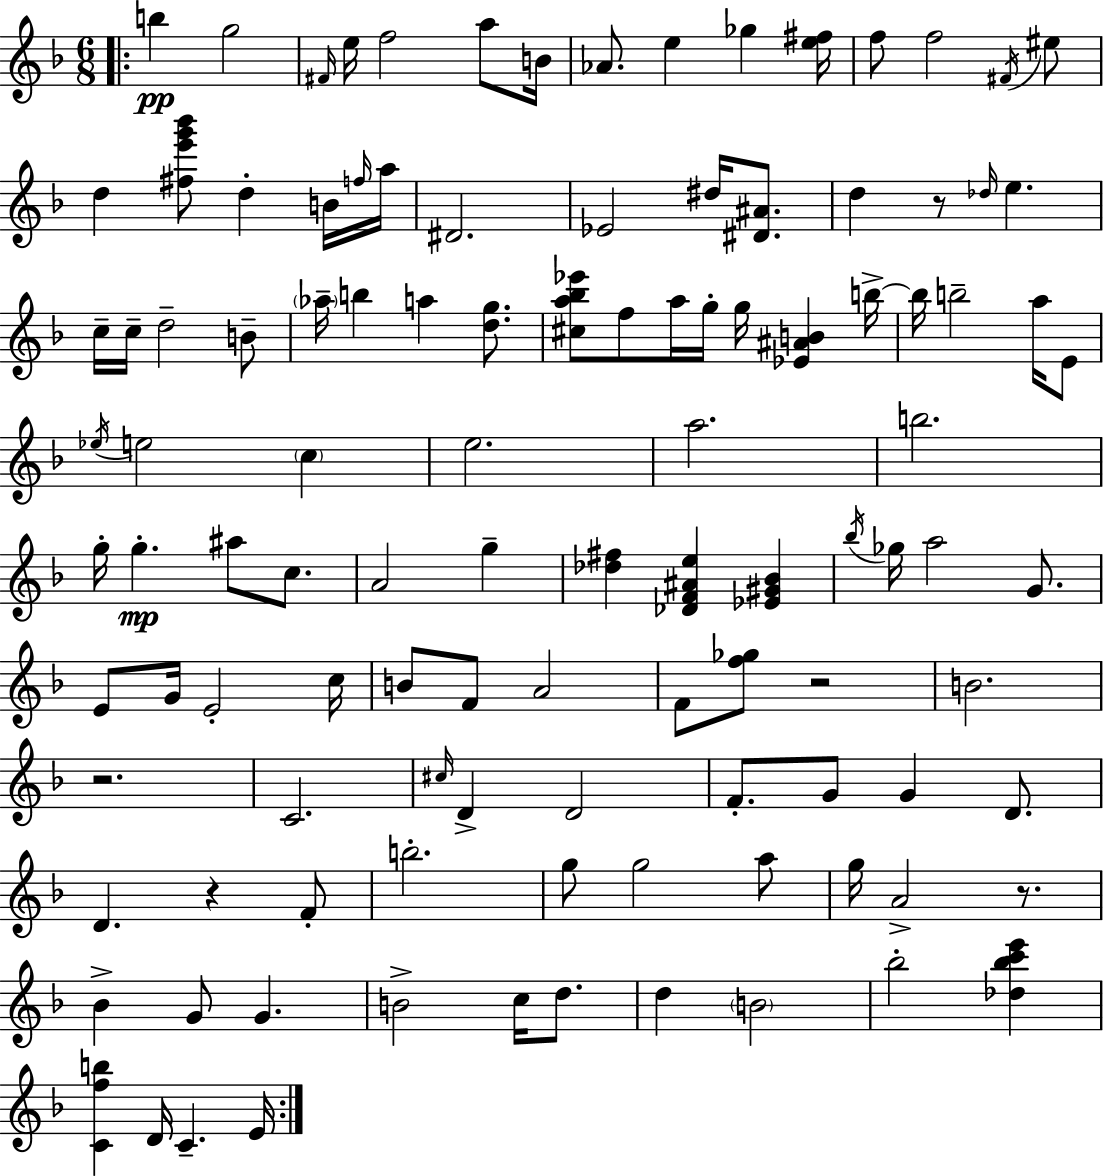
X:1
T:
M:6/8
L:1/8
K:F
|: !pp!=b2 g4 | {^F/2} e/2 =f4 a =B/2 | _A3/2 e2 _g2 [e^f]/2 | f f4 {/^F/2} ^e |
d2 [^fe'g'b'] .d2 =B/2 {=f/2} a/2 | ^D6 | _E4 ^d/2 [^D^A]3/2 | d2 z {_d/2} e3 |
!tenuto!c/2 !tenuto!c/2 !tenuto!d4 !tenuto!=B | !tenuto!_a/2 =b2 =a2 [dg]3/2 | [^cab_e'] f a/2 .g/2 g/2 [_E^A=B]2 !accent!=b/2- | =b/2 !tenuto!=b4 a/2 E |
{/_e/2} =e4 c2 | e6 | a6 | =b6 |
.g/2 !mp!.g3 ^a c3/2 | A4 !tenuto!g2 | [_d^f]2 [_D=F^Ae]2 [_E^GB]2 | {/b/2} _g/2 a4 =G3/2 |
E G/2 .E4 c/2 | =B F A4 | F [f_g] z4 | =B6 |
z6 | C6 | {^c/2} !accent!D2 D4 | .F3/2 G G2 D3/2 |
D3 z2 .F | .=b6 | g g4 a | g/2 !accent!A4 z3/2 |
!accent!B2 G G3 | !accent!=B4 c/2 d3/2 | d2 =B4 | .b4 [_dbc'e']2 |
[Cf=b]2 D/2 !tenuto!C3 E/2 :|